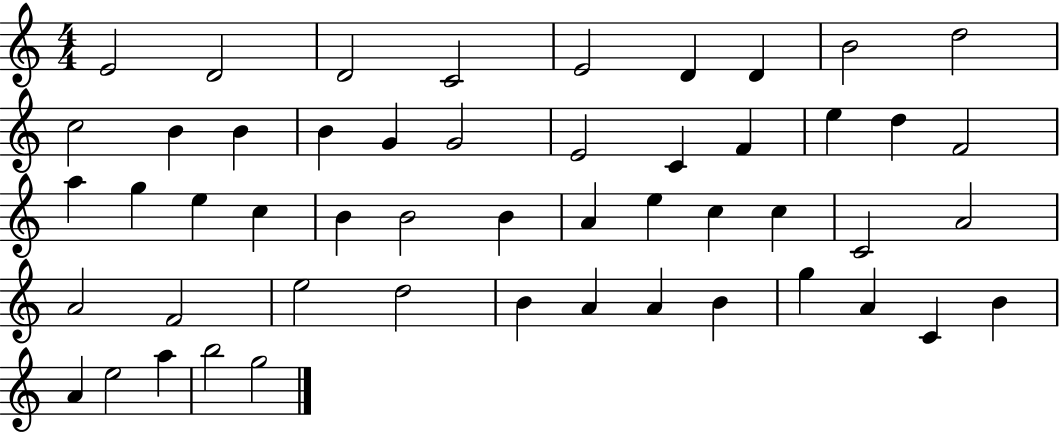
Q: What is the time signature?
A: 4/4